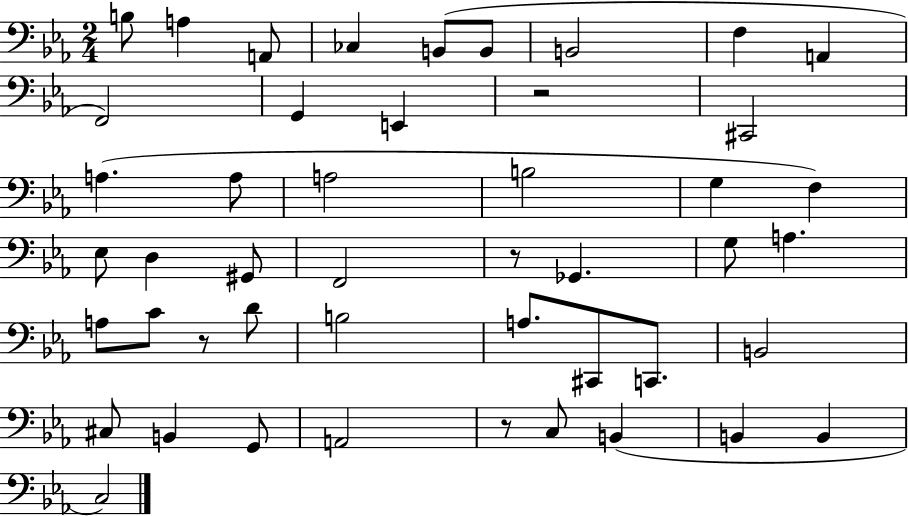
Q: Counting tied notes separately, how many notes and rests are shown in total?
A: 47